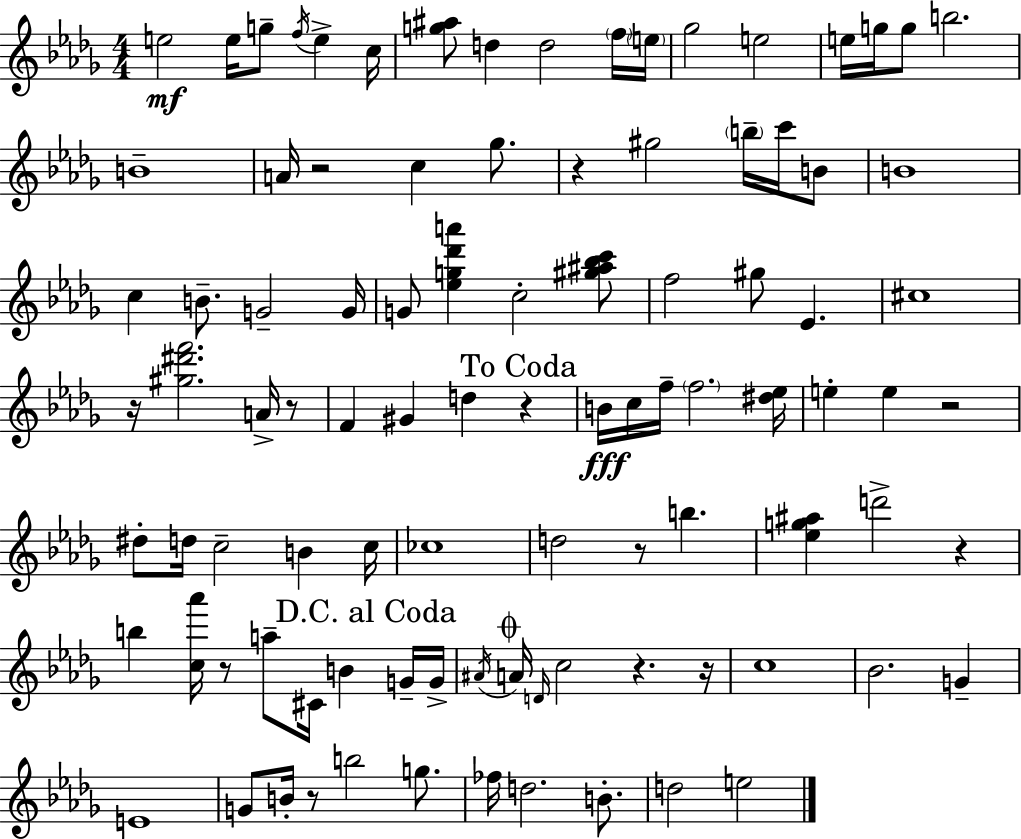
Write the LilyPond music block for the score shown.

{
  \clef treble
  \numericTimeSignature
  \time 4/4
  \key bes \minor
  e''2\mf e''16 g''8-- \acciaccatura { f''16 } e''4-> c''16 | <g'' ais''>8 d''4 d''2 \parenthesize f''16 \parenthesize e''16 | ges''2 e''2 | e''16 g''16 g''8 b''2. | \break b'1-- | a'16 r2 c''4 ges''8. | r4 gis''2 \parenthesize b''16-- c'''16 b'8 | b'1 | \break c''4 b'8.-- g'2-- g'16 | g'8 <ees'' g'' des''' a'''>4 c''2-. <gis'' ais'' bes'' c'''>8 | f''2 gis''8 ees'4. | cis''1 | \break r16 <gis'' dis''' f'''>2. a'16-> r8 | f'4 gis'4 d''4 r4 | \once \override Score.RehearsalMark.break-visibility = #begin-of-line-invisible \once \override Score.RehearsalMark.self-alignment-X = #RIGHT \mark "To Coda" b'16\fff c''16 f''16-- \parenthesize f''2. <dis'' ees''>16 | e''4-. e''4 r2 | \break dis''8-. d''16 c''2-- b'4 c''16 | ces''1 | d''2 r8 b''4. | <ees'' g'' ais''>4 d'''2-> r4 | \break b''4 <c'' aes'''>16 r8 a''8-- cis'16 b'4 g'16-- g'16-> | \once \override Score.RehearsalMark.break-visibility = #begin-of-line-invisible \once \override Score.RehearsalMark.self-alignment-X = #RIGHT \mark "D.C. al Coda" \acciaccatura { ais'16 } <>^\markup { \musicglyph "scripts.coda" } a'16 \grace { d'16 } c''2 r4. r16 | c''1 | bes'2. g'4-- | \break e'1 | g'8 b'16-. r8 b''2 g''8. | fes''16 d''2. b'8.-. | d''2 e''2 | \break \bar "|."
}